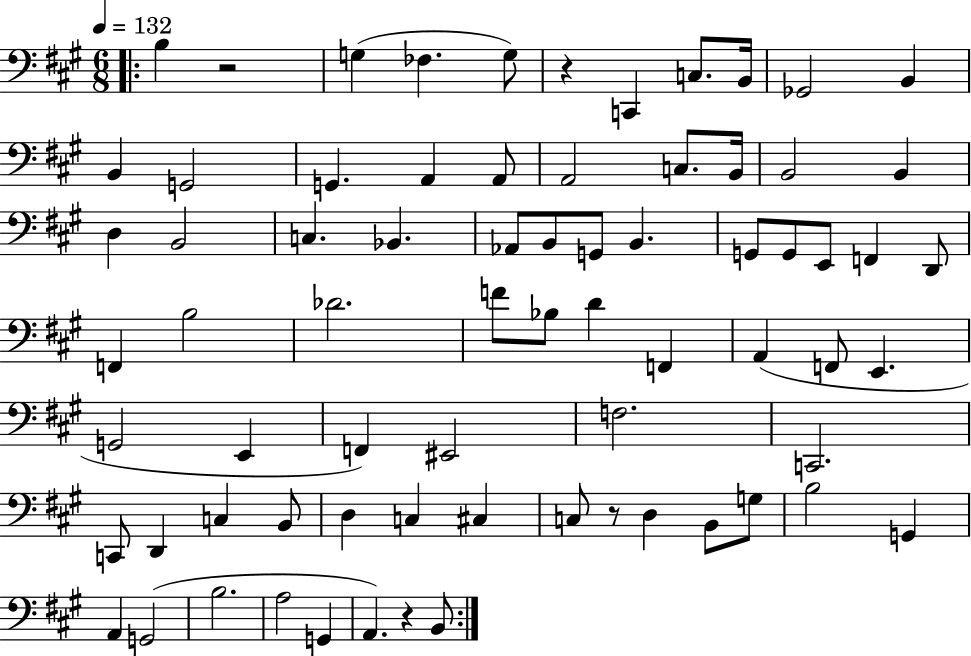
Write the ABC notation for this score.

X:1
T:
M:6/8
L:1/8
Q:1/4=132
K:A clef=bass
|: B,2 z4 | (=G,2 _F,3 =G,) | z2 =C,,2 =C,3/2 B,,/2 | _G,,4 B,,2 |
B,,2 =G,,4 | =G,,3 A,,2 A,, | A,,4 =C,3/2 B,,/2 | B,,4 B,,2 |
D,2 B,,4 | =C,3 _B,,3 | _A,, B,, =G,, B,,3 | =G,, =G,, E,, =F,,2 D,, |
=F,,2 B,4 | _D6 | =F _B, D2 =F,,2 | (A,,2 =F,, E,,3 |
=G,,4 E,,2 | =F,,2) ^E,,4 | =F,6 | =C,,6 |
=C,, D,,2 =C,2 B,, | D,2 =C,2 ^C,2 | =C, z D,2 B,, =G, | B,4 =G,,2 |
A,,2 (=G,,4 | B,6 | A,4 =G,,2 | A,,3) z2 B,, :|